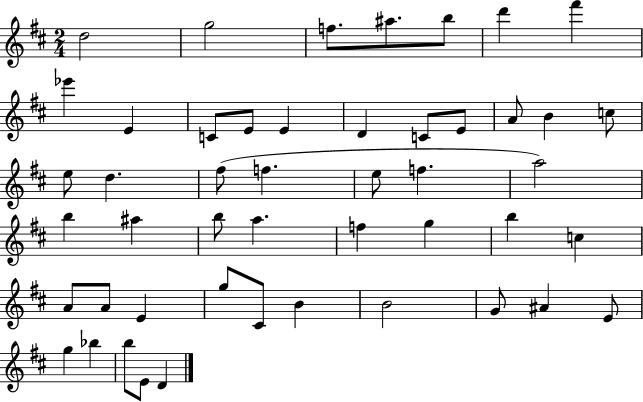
D5/h G5/h F5/e. A#5/e. B5/e D6/q F#6/q Eb6/q E4/q C4/e E4/e E4/q D4/q C4/e E4/e A4/e B4/q C5/e E5/e D5/q. F#5/e F5/q. E5/e F5/q. A5/h B5/q A#5/q B5/e A5/q. F5/q G5/q B5/q C5/q A4/e A4/e E4/q G5/e C#4/e B4/q B4/h G4/e A#4/q E4/e G5/q Bb5/q B5/e E4/e D4/q